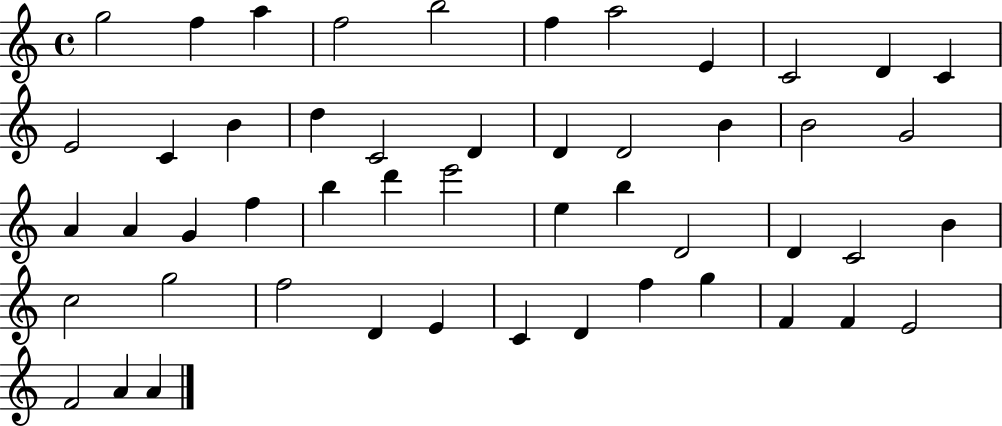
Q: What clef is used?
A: treble